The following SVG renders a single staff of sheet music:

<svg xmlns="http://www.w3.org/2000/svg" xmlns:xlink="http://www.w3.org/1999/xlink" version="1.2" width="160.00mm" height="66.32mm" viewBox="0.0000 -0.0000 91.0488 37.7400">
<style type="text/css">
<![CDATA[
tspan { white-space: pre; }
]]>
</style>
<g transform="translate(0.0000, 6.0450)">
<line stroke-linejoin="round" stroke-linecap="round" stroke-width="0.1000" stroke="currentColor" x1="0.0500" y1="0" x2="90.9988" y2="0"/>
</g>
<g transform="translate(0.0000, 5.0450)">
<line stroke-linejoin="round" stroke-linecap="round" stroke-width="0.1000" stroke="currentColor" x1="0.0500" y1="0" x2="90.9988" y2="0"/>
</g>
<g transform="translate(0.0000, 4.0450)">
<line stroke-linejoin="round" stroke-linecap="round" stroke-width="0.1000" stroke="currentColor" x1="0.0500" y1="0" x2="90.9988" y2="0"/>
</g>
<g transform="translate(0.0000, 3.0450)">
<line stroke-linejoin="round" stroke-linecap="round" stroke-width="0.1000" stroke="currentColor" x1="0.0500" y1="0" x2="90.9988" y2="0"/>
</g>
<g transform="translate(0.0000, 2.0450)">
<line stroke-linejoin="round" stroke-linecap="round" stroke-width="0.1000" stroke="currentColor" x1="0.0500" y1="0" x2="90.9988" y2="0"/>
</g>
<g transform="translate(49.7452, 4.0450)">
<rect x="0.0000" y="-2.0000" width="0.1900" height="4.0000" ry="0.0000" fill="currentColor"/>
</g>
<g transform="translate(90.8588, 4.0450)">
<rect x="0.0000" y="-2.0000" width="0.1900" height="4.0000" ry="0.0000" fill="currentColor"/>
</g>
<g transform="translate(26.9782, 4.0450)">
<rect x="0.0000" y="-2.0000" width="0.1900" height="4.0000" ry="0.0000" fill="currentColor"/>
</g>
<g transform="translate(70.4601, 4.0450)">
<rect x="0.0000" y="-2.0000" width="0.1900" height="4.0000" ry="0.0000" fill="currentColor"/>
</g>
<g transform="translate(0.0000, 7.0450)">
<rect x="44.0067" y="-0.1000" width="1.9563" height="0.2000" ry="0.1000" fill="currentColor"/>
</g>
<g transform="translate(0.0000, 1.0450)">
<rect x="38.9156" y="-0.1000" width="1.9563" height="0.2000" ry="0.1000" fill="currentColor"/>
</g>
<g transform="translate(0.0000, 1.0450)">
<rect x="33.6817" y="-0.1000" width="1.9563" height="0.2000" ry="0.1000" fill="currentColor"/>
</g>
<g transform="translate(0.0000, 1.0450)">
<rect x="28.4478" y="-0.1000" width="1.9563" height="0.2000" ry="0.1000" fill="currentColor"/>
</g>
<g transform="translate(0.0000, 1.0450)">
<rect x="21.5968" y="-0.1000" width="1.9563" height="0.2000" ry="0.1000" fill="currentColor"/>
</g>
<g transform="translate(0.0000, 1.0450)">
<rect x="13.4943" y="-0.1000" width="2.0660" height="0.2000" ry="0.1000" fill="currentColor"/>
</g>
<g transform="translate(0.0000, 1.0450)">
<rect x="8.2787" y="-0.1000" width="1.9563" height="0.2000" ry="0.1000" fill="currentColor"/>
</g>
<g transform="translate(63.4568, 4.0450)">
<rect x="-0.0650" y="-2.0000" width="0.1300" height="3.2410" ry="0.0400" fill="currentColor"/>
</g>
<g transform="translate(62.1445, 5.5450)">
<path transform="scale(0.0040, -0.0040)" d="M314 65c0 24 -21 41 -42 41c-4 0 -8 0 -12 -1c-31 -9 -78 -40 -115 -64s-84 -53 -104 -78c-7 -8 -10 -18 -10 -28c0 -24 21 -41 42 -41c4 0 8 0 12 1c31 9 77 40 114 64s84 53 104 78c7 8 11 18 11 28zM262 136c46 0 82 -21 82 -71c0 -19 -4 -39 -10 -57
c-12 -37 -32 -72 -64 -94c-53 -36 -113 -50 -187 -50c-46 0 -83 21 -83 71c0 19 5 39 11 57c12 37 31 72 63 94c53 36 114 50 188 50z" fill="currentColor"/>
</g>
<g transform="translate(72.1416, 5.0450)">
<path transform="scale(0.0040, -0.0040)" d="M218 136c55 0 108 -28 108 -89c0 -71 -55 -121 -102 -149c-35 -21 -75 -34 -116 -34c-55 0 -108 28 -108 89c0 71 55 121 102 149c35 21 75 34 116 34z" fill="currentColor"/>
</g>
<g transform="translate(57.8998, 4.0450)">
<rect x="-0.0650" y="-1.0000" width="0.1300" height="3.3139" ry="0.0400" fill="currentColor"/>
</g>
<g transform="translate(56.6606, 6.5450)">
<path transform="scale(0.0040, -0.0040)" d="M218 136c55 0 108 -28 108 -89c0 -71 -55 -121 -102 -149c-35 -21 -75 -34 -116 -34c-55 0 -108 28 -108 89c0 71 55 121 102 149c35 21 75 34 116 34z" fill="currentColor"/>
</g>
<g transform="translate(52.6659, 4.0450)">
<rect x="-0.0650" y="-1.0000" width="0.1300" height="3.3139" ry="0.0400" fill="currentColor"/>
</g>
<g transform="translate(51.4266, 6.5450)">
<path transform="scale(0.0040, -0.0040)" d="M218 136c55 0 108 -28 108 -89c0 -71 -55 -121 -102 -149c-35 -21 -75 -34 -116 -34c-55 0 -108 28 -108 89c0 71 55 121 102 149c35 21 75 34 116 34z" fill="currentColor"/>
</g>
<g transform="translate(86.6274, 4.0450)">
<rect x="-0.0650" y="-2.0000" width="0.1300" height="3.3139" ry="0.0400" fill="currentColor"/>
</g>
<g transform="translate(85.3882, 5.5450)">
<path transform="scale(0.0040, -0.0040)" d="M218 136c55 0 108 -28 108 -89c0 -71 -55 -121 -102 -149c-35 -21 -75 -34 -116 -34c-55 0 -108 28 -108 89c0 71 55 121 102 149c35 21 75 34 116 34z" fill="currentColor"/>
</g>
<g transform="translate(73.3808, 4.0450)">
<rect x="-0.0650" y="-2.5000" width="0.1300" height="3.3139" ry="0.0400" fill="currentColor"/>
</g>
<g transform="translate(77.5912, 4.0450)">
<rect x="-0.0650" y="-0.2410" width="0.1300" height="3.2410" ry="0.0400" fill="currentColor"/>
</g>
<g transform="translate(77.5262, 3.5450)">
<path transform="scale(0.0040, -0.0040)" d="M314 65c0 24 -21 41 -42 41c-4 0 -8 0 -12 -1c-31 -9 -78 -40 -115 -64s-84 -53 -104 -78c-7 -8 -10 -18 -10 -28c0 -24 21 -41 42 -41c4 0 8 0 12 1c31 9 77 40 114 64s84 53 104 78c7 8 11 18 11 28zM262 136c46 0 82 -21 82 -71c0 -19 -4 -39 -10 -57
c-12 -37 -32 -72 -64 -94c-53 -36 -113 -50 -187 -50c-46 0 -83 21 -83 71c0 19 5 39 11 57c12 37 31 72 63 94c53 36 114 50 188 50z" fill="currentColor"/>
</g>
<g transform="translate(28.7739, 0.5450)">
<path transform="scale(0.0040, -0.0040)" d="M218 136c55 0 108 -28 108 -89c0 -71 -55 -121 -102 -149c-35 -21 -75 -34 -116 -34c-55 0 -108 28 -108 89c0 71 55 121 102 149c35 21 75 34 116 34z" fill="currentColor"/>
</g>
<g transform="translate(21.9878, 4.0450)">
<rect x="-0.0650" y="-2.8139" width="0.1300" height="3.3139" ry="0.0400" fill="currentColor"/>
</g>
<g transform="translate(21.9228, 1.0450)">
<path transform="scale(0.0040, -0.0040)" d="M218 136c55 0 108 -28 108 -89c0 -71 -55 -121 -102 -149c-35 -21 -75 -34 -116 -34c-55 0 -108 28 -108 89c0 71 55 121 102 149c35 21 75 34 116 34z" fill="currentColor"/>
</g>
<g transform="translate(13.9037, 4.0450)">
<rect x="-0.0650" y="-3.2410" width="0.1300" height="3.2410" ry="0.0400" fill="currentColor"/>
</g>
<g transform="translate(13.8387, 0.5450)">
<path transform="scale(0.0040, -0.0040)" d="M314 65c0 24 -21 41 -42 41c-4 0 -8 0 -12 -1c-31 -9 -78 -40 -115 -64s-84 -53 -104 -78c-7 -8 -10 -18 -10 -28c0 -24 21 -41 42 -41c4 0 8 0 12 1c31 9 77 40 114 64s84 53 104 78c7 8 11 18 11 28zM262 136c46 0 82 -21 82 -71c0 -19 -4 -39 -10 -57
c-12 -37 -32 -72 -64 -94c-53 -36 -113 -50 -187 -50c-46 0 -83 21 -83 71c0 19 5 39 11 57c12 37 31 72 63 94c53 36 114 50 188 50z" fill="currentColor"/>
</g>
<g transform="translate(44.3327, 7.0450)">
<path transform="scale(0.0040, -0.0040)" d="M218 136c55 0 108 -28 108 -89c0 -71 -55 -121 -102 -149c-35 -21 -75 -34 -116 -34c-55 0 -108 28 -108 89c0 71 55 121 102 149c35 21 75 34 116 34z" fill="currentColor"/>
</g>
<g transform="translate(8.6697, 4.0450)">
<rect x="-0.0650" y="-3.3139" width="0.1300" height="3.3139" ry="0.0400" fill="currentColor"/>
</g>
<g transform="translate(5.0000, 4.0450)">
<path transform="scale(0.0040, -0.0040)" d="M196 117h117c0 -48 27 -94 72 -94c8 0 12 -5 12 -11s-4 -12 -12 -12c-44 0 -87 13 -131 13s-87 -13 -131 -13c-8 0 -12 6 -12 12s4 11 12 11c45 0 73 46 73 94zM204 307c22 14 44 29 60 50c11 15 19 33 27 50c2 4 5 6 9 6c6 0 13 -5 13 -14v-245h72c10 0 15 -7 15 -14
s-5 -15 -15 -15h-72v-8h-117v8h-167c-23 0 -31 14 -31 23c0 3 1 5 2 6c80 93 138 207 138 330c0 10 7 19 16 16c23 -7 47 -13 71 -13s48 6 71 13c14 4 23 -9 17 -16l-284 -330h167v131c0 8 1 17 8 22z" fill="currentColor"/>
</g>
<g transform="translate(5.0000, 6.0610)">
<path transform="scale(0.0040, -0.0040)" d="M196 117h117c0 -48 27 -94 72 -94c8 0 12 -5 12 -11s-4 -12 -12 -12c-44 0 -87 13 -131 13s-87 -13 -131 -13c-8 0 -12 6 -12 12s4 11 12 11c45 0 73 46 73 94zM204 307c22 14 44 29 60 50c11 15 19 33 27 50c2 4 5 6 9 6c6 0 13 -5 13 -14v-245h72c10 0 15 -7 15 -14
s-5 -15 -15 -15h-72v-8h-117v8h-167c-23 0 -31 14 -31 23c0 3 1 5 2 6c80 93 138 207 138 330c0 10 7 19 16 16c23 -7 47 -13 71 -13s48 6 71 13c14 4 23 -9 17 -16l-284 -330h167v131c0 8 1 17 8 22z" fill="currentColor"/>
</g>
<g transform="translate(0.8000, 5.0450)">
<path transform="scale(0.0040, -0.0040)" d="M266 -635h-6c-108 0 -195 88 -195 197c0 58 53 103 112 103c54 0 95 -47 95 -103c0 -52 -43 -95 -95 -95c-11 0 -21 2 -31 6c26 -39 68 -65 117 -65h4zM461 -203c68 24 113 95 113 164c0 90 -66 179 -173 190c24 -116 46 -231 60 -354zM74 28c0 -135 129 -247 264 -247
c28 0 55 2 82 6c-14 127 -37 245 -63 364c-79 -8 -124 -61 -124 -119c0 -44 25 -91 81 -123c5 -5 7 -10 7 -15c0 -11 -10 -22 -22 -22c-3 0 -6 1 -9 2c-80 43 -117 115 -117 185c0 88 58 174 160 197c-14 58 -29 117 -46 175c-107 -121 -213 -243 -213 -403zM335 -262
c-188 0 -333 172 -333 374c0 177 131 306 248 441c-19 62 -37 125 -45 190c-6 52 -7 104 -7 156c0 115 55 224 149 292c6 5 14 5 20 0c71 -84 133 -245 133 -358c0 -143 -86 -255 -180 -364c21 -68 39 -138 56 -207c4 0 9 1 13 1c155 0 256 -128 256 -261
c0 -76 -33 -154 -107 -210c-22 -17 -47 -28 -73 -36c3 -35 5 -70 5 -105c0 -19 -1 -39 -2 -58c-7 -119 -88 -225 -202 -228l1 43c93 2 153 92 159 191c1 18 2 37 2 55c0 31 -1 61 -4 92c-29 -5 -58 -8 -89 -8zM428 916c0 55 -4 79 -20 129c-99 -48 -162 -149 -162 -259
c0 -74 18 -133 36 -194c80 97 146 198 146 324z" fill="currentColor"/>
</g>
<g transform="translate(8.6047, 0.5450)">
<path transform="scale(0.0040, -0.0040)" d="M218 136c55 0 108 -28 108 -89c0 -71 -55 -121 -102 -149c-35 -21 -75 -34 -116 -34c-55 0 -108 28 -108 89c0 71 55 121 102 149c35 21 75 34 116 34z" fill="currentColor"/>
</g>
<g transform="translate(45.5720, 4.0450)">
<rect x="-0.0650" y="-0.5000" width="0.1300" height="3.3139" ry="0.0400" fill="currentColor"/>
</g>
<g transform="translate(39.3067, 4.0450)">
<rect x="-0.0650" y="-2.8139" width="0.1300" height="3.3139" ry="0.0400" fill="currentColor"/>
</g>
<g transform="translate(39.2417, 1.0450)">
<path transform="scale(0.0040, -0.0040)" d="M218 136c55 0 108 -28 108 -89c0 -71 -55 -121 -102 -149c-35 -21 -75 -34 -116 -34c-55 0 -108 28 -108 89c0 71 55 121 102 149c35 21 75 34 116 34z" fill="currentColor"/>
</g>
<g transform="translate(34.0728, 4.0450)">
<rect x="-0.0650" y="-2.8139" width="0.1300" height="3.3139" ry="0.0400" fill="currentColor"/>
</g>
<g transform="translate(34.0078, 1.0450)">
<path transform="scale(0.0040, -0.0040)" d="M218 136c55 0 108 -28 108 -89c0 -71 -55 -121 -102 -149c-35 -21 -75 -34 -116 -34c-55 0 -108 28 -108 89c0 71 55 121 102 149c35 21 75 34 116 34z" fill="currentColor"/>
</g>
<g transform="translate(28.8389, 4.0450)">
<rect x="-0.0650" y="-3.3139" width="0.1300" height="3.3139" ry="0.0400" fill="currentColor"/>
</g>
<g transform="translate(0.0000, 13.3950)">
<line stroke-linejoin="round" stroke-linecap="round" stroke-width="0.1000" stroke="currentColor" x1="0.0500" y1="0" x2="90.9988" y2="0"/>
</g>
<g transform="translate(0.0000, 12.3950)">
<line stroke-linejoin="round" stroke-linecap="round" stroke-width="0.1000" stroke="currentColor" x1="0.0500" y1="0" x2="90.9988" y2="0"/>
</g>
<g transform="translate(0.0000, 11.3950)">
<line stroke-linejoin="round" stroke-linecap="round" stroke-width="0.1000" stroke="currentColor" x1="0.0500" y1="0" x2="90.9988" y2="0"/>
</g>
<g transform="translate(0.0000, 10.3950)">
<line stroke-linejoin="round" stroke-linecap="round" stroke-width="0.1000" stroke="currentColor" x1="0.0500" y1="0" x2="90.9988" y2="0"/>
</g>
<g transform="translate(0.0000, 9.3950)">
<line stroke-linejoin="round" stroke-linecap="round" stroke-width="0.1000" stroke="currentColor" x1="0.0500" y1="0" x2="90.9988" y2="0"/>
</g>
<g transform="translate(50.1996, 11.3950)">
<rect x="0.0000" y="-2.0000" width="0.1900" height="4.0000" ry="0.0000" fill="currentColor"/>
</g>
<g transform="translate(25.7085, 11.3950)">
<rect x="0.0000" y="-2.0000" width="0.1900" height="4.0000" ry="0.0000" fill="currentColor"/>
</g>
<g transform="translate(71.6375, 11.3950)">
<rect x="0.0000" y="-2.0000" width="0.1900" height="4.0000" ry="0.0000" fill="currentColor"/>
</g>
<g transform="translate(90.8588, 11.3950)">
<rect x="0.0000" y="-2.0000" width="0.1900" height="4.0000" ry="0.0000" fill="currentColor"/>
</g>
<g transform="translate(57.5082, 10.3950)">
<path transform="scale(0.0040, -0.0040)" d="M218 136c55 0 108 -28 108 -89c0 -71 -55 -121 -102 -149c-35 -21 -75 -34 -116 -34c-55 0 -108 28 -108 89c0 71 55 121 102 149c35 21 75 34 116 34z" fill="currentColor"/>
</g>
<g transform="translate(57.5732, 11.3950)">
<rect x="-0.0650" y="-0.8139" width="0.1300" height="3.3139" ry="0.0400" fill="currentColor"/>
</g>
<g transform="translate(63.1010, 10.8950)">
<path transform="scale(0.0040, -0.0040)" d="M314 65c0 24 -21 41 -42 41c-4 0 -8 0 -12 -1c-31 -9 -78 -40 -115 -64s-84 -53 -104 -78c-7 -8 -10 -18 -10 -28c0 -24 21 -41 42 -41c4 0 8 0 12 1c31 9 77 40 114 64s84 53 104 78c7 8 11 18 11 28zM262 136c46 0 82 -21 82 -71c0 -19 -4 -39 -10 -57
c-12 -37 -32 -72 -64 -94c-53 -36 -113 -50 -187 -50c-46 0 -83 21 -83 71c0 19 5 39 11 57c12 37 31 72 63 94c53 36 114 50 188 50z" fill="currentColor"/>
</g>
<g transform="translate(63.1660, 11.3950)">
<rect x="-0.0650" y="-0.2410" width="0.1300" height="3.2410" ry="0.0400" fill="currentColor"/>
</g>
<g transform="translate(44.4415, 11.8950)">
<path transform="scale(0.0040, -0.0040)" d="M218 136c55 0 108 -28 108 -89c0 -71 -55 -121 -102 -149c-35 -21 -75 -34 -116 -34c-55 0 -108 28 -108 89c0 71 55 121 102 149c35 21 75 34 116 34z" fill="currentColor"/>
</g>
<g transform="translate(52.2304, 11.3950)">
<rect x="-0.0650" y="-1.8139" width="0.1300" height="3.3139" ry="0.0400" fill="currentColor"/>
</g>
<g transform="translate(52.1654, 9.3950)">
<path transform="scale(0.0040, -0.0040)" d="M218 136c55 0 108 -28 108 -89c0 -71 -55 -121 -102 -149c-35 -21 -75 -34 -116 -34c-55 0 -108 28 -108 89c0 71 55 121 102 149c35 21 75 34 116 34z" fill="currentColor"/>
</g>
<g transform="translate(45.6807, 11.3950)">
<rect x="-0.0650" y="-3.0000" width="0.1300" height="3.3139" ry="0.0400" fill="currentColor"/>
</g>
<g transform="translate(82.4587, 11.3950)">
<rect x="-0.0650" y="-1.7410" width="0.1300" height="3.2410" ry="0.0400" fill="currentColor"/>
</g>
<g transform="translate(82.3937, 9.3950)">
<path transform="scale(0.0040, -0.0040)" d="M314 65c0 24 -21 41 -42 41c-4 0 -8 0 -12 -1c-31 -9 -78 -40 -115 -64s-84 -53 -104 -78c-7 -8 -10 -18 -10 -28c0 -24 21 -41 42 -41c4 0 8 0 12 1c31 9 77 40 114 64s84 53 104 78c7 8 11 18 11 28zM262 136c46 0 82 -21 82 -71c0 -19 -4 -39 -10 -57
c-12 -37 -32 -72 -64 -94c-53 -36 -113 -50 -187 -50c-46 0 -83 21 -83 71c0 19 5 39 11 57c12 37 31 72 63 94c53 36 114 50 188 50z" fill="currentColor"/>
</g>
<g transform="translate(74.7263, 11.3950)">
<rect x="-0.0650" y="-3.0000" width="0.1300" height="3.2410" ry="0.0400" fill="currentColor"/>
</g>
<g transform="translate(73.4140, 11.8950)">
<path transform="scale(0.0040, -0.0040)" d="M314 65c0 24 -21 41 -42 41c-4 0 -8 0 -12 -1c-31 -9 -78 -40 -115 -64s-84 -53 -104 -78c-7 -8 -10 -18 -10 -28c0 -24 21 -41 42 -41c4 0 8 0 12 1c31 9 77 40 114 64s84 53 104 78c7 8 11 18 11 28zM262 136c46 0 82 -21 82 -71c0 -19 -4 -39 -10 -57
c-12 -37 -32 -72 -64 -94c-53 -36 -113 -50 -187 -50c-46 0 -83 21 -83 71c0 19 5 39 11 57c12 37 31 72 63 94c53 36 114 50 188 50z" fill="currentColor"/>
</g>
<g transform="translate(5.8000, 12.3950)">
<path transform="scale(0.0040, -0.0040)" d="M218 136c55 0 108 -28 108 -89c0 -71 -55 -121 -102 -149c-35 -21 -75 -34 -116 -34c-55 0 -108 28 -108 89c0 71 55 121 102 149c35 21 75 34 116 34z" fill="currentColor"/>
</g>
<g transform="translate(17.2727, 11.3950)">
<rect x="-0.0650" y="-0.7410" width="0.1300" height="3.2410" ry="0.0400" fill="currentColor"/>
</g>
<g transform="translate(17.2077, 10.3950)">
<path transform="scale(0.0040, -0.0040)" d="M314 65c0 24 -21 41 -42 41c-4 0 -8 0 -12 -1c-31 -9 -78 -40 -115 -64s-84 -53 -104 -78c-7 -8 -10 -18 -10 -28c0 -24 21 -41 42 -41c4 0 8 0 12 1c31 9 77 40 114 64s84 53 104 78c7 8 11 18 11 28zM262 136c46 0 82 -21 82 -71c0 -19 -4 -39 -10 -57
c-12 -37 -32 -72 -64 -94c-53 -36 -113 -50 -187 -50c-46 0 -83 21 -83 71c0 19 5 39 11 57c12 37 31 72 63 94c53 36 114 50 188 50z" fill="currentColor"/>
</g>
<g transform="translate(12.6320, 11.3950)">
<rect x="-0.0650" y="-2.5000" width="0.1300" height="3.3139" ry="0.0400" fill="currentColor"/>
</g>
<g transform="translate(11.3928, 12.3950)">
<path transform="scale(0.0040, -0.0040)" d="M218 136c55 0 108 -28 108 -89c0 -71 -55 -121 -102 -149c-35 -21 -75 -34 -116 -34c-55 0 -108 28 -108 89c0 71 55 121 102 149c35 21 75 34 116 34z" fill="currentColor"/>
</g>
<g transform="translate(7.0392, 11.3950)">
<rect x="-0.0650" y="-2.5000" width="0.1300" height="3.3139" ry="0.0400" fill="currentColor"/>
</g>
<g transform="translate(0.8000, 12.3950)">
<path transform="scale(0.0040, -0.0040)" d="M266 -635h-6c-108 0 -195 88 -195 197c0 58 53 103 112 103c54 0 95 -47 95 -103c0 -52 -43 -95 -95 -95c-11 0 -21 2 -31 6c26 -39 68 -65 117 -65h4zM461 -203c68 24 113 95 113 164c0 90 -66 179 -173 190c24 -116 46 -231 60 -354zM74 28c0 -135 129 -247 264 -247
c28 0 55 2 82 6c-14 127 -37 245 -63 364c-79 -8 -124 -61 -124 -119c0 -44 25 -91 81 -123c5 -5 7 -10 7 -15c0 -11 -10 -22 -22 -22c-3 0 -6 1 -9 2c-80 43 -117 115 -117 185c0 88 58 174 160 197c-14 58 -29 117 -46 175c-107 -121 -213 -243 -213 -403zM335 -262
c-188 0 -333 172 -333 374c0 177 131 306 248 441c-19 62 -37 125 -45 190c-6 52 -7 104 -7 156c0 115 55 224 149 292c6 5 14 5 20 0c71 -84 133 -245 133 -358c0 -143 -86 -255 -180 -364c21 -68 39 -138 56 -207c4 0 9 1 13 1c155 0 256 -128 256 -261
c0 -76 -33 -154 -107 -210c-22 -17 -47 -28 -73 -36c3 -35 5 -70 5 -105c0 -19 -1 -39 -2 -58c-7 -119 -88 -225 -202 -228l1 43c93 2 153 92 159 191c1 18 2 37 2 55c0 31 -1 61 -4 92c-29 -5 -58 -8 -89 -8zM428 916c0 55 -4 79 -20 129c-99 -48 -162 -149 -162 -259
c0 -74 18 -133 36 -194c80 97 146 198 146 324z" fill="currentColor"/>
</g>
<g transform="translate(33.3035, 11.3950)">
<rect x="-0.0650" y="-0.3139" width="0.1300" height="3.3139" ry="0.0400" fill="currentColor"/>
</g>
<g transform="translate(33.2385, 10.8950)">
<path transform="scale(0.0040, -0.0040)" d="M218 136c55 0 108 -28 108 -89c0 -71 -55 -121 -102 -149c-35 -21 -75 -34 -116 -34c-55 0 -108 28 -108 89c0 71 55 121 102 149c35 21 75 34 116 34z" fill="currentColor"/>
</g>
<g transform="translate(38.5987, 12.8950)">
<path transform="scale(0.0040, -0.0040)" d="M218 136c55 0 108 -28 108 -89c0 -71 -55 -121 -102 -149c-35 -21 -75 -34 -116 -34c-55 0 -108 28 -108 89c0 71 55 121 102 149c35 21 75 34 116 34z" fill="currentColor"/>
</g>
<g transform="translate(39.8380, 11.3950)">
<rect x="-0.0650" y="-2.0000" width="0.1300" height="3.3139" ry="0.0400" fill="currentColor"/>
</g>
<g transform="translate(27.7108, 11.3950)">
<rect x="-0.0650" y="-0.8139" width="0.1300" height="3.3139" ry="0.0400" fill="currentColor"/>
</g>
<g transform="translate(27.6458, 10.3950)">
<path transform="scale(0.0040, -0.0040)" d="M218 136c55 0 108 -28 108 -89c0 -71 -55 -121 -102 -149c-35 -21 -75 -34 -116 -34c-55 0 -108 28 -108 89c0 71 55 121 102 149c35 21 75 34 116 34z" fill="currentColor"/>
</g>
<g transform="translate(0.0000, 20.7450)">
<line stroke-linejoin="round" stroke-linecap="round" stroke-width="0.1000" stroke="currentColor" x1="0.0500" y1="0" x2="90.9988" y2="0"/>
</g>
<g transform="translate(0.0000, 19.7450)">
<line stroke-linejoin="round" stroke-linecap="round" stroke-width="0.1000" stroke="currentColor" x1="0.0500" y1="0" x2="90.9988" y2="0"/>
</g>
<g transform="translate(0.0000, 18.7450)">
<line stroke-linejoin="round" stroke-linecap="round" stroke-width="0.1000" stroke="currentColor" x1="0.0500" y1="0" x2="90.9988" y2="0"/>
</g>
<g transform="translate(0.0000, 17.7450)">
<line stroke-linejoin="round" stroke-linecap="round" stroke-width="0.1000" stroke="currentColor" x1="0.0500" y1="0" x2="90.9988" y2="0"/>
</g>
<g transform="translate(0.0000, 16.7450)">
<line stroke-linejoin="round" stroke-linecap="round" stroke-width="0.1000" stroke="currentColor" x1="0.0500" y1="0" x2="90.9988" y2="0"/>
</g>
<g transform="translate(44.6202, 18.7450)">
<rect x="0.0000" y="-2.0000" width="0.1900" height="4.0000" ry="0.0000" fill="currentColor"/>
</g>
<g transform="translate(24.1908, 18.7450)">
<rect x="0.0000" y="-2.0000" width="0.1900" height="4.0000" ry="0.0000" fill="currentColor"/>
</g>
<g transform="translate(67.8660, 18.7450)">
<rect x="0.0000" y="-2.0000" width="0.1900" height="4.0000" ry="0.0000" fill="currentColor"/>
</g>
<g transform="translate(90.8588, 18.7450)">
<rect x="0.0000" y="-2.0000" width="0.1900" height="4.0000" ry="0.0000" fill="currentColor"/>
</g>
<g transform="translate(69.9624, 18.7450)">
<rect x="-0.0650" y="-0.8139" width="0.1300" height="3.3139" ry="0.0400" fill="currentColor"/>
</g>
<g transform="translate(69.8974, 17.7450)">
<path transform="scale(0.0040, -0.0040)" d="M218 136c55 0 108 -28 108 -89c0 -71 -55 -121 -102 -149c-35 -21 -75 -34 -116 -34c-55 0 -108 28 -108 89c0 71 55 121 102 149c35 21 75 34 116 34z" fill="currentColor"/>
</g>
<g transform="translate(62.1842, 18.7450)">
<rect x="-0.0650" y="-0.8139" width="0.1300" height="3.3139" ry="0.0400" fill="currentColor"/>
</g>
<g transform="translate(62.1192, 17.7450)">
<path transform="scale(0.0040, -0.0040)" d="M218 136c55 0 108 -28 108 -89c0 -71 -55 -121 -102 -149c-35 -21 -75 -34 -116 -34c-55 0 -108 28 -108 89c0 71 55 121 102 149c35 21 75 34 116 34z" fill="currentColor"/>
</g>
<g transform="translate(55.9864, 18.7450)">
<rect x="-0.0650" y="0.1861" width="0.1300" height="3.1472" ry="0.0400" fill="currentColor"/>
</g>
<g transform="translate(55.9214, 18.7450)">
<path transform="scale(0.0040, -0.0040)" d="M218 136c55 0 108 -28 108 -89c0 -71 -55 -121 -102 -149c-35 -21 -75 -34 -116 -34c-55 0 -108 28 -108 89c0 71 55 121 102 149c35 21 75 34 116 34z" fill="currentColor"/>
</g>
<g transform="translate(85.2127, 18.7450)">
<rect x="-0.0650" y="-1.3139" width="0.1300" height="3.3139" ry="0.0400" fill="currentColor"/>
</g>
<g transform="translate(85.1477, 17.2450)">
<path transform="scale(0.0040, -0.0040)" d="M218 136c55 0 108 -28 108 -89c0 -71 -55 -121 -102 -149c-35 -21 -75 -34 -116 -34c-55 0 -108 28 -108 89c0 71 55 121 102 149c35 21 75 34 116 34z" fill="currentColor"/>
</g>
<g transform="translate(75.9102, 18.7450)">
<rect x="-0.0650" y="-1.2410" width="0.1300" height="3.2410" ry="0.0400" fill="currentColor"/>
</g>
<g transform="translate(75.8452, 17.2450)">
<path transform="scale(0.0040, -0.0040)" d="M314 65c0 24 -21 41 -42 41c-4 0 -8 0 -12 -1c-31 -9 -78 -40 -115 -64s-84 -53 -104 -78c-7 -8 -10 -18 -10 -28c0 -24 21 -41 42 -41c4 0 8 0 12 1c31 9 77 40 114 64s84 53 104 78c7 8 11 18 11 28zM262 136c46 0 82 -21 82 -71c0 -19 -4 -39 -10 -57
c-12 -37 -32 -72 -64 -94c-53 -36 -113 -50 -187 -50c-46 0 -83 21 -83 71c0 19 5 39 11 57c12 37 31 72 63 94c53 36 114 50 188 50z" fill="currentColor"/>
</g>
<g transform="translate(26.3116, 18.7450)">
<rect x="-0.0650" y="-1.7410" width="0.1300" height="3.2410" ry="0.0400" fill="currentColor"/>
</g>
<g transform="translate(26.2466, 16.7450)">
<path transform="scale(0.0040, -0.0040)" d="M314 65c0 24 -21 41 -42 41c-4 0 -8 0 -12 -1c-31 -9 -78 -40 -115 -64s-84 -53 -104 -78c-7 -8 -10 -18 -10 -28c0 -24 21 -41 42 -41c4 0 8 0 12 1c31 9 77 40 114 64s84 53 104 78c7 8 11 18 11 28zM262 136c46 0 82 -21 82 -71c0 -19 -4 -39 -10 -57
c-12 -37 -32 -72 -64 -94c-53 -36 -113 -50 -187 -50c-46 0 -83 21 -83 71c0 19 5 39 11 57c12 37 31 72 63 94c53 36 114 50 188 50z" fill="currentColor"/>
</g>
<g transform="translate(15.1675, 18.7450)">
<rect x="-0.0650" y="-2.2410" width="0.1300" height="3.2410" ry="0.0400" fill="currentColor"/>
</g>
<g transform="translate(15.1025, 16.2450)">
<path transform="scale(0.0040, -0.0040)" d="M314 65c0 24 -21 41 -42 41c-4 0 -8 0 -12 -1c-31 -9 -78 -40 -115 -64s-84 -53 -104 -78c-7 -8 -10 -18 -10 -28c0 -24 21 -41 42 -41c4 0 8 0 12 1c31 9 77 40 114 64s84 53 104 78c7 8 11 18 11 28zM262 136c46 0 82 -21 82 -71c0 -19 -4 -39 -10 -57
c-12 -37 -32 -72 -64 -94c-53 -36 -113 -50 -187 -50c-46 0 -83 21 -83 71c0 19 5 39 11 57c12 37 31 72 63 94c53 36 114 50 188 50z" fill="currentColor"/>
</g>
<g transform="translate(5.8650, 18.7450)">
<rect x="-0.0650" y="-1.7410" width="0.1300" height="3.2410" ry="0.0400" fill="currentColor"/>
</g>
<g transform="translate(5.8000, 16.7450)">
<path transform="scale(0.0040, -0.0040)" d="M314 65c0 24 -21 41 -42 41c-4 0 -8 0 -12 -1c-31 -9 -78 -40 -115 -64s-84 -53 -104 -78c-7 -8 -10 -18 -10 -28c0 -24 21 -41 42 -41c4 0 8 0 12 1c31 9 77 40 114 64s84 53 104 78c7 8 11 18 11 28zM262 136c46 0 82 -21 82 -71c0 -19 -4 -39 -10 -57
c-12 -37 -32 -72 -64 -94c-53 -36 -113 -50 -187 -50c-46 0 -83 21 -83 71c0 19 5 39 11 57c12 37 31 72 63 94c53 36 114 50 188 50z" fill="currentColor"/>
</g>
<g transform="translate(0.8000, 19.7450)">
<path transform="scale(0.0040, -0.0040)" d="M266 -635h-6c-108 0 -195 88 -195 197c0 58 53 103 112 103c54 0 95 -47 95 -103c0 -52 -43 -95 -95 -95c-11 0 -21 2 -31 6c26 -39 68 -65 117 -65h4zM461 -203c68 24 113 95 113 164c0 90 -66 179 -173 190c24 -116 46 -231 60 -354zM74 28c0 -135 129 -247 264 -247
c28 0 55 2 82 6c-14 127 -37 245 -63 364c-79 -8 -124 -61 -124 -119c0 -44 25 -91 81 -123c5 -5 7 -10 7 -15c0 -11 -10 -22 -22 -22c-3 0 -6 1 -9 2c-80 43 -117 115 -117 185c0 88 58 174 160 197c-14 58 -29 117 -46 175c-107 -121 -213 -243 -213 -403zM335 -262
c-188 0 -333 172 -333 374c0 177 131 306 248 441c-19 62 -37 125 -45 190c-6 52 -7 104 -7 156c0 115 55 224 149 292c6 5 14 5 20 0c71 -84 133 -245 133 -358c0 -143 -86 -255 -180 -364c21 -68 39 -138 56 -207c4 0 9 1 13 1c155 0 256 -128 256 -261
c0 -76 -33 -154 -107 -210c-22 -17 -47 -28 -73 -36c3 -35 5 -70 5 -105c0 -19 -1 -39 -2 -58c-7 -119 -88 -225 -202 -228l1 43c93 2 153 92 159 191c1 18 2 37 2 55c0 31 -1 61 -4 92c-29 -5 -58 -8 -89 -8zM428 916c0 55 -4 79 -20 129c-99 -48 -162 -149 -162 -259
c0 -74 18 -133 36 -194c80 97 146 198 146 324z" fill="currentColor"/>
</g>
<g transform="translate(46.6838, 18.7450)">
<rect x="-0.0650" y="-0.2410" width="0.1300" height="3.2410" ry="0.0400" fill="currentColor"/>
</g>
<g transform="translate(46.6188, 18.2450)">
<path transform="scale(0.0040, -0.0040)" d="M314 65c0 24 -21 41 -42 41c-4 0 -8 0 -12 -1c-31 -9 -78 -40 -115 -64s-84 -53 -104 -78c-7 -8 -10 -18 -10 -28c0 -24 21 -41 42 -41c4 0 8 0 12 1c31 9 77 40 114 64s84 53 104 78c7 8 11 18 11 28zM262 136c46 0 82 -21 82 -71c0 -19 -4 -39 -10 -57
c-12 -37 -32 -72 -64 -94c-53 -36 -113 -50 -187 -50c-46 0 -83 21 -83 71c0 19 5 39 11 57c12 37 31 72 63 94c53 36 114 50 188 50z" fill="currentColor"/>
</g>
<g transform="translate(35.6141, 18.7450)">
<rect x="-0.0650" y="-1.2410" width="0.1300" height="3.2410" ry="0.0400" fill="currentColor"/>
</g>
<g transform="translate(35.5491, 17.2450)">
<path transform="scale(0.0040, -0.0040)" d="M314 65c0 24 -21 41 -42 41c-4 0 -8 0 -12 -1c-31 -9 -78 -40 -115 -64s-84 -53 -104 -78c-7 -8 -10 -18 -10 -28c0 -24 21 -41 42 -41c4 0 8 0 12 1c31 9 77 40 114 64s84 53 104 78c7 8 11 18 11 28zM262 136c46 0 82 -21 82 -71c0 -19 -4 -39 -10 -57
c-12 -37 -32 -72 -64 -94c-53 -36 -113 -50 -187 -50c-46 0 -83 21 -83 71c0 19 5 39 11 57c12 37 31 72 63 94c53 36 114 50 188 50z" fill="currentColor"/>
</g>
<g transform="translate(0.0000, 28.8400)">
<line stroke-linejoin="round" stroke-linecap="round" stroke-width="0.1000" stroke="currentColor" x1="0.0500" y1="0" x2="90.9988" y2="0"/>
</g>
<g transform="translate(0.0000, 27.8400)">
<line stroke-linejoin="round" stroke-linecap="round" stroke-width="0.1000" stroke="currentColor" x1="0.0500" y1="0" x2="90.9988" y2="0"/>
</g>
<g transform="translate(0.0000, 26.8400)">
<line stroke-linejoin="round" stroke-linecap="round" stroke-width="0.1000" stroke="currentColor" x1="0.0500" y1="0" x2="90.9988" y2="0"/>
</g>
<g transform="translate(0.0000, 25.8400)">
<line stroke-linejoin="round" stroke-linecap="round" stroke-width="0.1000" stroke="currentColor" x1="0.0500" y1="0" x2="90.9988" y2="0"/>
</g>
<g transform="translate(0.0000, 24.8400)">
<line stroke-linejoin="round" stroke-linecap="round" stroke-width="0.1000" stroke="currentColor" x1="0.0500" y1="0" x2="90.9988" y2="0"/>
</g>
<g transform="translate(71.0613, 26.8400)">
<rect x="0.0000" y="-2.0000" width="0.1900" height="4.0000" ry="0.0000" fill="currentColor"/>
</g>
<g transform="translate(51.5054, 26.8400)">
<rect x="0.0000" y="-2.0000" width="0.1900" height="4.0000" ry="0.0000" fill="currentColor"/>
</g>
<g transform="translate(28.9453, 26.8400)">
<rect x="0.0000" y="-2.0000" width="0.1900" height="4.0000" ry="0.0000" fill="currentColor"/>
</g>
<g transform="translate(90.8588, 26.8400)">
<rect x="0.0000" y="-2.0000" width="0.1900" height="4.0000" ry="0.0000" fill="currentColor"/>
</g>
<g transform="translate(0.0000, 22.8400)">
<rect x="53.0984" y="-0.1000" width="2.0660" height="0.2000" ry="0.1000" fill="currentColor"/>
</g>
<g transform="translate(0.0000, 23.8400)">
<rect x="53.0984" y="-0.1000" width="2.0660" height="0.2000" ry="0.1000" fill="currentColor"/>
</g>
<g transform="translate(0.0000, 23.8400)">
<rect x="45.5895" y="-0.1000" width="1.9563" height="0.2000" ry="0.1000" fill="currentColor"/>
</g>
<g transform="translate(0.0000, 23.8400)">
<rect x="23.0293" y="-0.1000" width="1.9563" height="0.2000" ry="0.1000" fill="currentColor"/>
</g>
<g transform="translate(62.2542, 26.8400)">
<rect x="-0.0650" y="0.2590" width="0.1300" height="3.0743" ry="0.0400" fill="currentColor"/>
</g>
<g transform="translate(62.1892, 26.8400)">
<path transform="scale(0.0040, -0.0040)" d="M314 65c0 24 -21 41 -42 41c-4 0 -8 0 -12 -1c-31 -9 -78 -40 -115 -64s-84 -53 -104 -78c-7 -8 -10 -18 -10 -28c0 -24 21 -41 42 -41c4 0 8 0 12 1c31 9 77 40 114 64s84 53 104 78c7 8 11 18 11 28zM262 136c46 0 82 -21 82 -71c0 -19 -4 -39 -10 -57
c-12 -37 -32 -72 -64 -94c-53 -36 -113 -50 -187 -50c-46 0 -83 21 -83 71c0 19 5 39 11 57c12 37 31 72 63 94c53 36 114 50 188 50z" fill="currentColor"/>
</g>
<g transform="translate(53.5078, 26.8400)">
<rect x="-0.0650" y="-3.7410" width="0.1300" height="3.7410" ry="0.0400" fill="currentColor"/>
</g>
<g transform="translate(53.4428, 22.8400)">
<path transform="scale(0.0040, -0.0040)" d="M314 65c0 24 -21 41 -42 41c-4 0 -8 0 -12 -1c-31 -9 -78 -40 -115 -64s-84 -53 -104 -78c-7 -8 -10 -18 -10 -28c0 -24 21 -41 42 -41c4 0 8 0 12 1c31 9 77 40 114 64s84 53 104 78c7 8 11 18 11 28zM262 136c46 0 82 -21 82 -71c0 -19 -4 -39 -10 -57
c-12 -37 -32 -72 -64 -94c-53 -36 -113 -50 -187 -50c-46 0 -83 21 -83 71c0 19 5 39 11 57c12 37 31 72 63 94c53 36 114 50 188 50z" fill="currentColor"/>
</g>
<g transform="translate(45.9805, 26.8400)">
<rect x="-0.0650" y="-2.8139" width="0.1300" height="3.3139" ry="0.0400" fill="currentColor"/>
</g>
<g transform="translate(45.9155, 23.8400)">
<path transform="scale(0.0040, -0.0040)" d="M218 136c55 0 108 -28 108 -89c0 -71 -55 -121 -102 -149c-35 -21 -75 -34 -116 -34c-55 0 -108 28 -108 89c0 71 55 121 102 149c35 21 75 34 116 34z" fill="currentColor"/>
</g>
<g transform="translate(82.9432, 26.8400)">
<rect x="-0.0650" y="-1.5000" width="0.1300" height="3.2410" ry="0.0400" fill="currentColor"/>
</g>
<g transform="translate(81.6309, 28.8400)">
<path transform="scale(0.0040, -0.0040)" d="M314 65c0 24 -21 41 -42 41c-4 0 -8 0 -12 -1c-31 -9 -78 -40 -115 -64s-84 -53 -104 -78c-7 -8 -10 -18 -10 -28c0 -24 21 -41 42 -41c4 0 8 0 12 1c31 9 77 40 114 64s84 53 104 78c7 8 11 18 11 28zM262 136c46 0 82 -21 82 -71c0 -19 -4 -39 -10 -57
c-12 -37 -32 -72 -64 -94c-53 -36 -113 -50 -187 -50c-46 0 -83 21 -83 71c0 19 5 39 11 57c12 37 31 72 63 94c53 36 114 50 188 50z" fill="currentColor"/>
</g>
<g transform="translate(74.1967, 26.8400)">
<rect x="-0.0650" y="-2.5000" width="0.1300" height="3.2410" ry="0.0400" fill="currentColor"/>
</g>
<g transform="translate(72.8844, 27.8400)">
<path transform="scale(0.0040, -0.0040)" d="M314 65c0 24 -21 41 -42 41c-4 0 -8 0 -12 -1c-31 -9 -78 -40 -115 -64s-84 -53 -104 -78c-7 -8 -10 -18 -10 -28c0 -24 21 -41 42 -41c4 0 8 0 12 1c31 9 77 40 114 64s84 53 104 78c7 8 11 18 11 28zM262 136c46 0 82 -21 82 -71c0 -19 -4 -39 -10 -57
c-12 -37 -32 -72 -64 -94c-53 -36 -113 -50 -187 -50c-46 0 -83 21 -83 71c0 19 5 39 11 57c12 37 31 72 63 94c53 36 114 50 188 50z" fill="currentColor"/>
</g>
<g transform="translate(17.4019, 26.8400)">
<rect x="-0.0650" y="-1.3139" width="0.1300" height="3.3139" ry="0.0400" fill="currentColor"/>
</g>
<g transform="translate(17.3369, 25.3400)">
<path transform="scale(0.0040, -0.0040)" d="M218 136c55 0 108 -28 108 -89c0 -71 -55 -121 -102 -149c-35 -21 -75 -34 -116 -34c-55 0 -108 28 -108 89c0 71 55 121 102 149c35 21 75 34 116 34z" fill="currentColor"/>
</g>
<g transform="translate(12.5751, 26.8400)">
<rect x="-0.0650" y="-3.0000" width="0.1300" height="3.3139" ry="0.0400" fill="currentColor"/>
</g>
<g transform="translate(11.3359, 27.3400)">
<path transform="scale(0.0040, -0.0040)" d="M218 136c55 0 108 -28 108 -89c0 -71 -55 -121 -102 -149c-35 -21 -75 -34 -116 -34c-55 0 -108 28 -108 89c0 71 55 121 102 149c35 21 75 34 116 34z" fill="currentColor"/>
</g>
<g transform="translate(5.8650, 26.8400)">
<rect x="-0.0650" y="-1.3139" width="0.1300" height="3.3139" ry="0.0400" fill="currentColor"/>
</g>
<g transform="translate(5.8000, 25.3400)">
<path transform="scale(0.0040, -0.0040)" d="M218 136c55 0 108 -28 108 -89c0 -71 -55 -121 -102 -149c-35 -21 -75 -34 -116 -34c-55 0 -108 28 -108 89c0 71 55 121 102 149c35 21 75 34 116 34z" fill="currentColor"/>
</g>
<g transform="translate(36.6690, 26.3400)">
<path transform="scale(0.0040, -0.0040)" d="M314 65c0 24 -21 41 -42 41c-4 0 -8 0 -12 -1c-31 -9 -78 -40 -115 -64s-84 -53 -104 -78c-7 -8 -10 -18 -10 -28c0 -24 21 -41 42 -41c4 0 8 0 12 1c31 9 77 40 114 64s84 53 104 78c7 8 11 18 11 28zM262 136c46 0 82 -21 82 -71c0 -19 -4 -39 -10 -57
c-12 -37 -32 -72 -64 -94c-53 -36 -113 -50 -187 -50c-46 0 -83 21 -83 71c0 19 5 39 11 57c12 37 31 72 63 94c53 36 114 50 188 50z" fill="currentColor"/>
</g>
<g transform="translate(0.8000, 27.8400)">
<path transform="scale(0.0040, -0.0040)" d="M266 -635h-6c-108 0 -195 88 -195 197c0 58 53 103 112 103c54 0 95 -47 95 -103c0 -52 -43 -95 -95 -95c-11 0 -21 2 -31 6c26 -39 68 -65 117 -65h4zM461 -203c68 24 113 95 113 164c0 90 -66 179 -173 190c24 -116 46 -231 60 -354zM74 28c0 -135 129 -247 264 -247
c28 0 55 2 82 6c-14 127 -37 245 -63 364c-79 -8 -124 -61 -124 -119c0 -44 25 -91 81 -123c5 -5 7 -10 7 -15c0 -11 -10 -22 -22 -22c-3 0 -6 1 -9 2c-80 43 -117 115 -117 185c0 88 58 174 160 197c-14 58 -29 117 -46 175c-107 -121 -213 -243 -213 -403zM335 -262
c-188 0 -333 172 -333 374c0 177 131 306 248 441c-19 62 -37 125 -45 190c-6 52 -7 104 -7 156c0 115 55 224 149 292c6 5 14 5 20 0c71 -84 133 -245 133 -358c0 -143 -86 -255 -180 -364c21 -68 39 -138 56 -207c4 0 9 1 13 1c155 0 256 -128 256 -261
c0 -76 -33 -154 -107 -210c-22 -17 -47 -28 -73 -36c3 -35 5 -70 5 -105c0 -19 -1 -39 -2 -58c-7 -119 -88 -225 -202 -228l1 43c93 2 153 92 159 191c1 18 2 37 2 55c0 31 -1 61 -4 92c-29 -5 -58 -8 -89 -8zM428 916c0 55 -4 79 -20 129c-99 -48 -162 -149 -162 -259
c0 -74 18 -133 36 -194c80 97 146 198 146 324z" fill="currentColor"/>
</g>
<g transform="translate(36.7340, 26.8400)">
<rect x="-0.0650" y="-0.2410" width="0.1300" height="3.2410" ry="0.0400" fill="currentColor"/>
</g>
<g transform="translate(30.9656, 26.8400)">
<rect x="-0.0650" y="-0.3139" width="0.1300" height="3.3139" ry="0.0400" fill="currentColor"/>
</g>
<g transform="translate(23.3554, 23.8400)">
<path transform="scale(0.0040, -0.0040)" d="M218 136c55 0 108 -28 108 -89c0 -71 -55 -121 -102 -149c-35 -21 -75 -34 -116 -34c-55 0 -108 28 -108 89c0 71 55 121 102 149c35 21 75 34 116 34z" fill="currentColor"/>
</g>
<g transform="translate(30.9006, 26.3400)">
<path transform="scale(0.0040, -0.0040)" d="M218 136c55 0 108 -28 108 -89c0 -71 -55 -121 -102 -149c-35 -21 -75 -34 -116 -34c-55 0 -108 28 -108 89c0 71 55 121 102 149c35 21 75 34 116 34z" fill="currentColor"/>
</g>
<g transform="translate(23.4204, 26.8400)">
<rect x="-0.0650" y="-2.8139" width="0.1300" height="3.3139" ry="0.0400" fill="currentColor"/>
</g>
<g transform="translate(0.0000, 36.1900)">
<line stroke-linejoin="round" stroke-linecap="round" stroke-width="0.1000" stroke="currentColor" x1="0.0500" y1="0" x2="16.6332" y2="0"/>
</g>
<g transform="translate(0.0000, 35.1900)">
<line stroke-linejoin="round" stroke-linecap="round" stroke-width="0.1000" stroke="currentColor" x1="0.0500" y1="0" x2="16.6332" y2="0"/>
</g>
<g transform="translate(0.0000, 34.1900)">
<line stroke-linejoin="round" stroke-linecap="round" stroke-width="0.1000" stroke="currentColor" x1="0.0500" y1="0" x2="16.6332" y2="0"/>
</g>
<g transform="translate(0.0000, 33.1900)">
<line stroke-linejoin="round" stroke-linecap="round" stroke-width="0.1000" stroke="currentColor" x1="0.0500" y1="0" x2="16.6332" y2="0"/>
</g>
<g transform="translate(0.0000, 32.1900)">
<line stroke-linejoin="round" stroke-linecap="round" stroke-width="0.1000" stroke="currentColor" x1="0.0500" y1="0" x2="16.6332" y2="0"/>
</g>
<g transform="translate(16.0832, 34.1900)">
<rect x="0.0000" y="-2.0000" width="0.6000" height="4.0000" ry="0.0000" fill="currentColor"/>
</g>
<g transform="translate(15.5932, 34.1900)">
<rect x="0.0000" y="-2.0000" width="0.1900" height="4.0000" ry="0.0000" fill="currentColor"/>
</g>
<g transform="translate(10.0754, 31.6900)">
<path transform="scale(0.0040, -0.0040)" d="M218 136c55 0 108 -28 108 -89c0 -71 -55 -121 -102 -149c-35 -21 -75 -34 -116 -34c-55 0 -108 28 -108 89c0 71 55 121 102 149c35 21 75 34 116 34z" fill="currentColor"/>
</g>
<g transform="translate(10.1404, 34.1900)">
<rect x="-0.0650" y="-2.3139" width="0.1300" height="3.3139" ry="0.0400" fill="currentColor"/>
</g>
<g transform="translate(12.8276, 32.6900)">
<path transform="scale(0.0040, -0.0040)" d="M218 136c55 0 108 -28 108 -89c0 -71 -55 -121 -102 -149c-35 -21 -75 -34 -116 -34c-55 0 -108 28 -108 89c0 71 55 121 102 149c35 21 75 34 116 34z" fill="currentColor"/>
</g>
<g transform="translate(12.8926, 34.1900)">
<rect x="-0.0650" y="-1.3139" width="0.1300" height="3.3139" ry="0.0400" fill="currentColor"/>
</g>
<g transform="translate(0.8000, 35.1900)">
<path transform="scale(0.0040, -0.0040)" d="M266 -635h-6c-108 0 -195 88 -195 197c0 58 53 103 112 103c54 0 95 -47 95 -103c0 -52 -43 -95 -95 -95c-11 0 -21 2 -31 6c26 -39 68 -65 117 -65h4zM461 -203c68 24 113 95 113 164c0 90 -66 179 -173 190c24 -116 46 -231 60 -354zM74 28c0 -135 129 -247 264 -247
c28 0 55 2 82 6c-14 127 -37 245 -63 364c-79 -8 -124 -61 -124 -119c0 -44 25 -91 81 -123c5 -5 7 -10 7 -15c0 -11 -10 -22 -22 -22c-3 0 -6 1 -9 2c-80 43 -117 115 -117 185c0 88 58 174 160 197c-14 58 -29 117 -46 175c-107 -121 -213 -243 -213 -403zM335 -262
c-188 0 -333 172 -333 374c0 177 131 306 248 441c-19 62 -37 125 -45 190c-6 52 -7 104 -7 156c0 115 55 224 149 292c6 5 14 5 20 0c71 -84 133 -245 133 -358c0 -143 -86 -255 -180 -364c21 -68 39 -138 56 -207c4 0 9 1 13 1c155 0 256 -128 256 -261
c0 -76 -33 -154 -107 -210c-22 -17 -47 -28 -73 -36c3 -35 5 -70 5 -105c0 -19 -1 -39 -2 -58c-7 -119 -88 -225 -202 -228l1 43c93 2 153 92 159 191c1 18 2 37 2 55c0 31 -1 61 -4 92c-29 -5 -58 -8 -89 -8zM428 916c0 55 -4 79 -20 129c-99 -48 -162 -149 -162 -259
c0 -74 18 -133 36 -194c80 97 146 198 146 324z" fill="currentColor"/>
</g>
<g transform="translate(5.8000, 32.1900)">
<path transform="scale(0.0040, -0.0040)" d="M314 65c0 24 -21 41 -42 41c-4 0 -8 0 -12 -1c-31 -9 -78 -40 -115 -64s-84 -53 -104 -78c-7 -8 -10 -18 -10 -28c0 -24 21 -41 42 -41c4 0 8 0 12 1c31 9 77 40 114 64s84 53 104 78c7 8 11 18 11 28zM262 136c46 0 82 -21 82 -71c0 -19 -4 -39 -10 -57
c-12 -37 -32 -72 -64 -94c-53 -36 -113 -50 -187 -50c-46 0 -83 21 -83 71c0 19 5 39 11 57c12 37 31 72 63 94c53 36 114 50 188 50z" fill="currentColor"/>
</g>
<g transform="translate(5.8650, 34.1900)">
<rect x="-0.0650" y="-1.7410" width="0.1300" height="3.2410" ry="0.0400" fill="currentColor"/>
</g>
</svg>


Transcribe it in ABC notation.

X:1
T:
M:4/4
L:1/8
K:C
b2 b4 a2 | b2 a2 a2 C2 | D2 D2 F4 | G2 c4 F2 |
G2 G2 d4 | d2 c2 F2 A2 | f2 d2 c4 | A4 f4 |
f4 g4 | f4 e4 | c4 B2 d2 | d2 e4 e2 |
e2 A2 e2 a2 | c2 c4 a2 | c'4 B4 | G4 E4 |
f4 g2 e2 |]